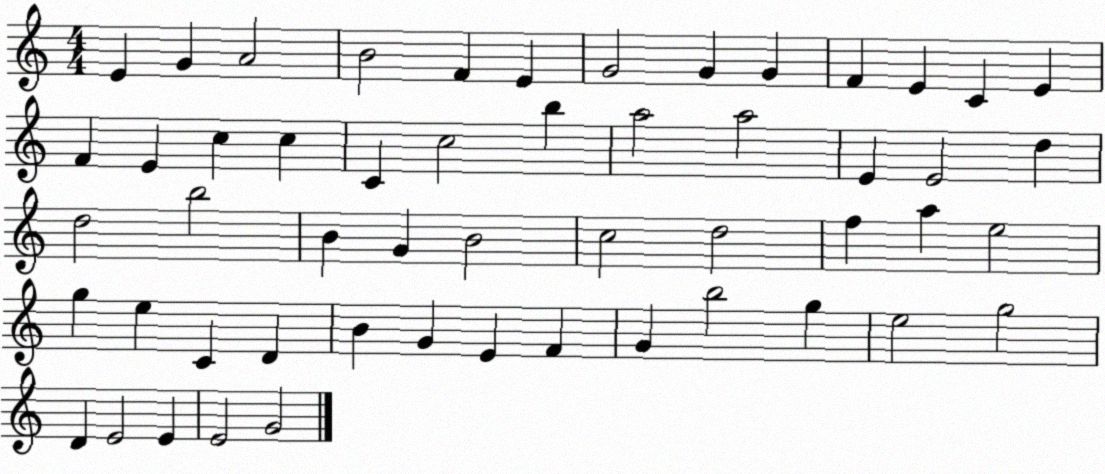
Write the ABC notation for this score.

X:1
T:
M:4/4
L:1/8
K:C
E2 G2 A4 | B4 F2 E2 | G4 G2 G2 | F2 E2 C2 E2 |
F2 E2 c2 c2 | C2 c4 b2 | a4 a4 | E2 E4 d2 |
d4 b4 | B2 G2 B4 | c4 d4 | f2 a2 e4 |
g2 e2 C2 D2 | B2 G2 E2 F2 | G2 b4 g2 | e4 g4 |
D2 E4 E2 | E4 G4 |]